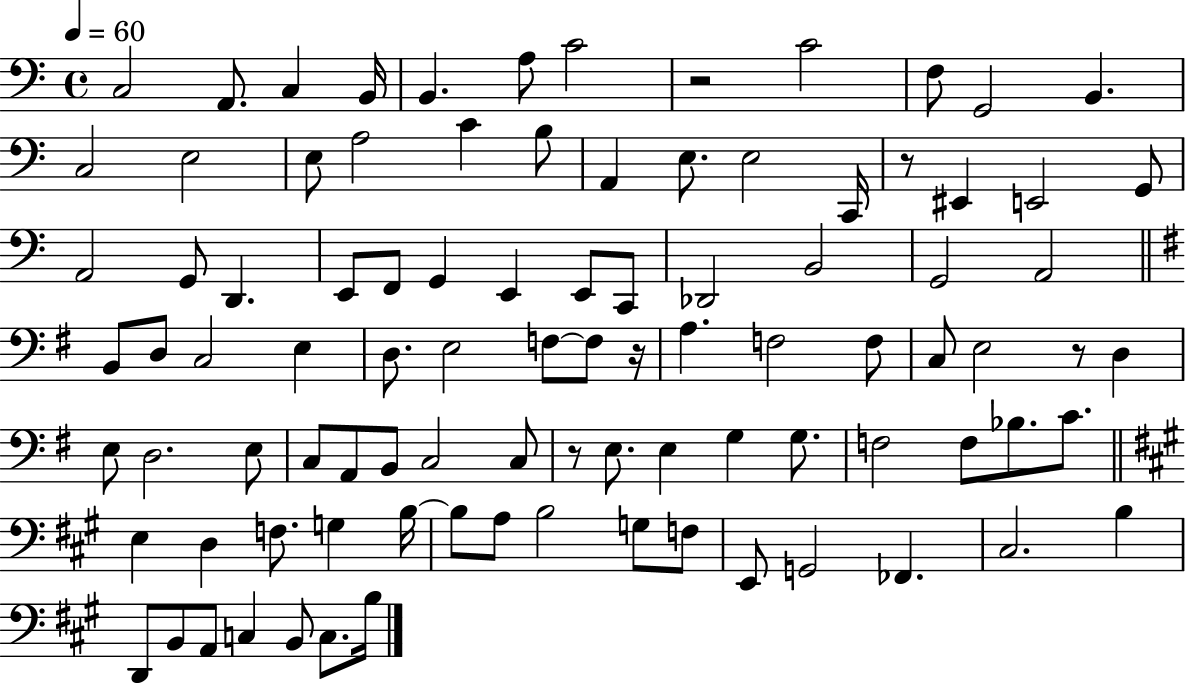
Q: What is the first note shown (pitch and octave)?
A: C3